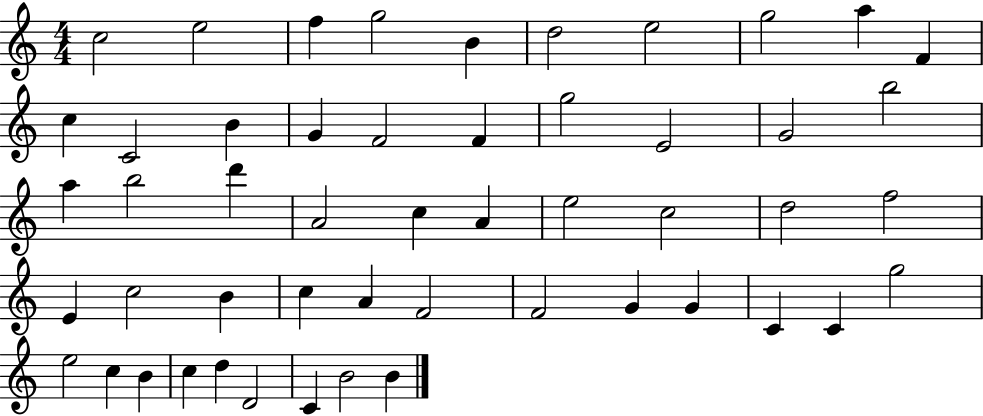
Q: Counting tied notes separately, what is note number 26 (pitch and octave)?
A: A4